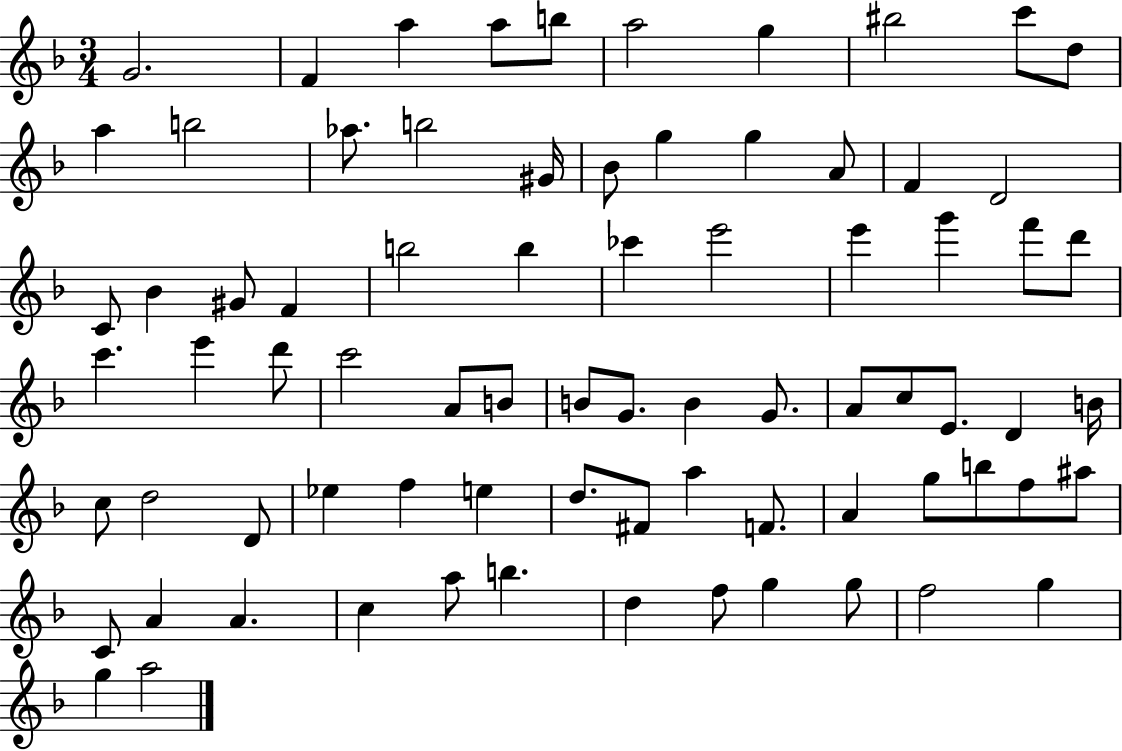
X:1
T:
M:3/4
L:1/8
K:F
G6 | F2 a2 a =b | a4 g2 | ^b4 c' d |
a2 =b4 | _a3/2 =b4 ^G/2 | B g2 g2 A | F2 D4 |
C B2 ^G F2 | =b4 =b2 | _c'2 e'4 | e'2 g'2 f' d' |
c'3 e'2 d' | c'4 A =B | =B G3/2 =B2 G3/2 | A c E3/2 D2 =B/2 |
c d4 D | _e2 f2 =e2 | d3/2 ^F a2 =F3/2 | A2 g =b f ^a |
C A2 A3 | c2 a =b3 | d2 f g2 g | f4 g2 |
g2 a4 |]